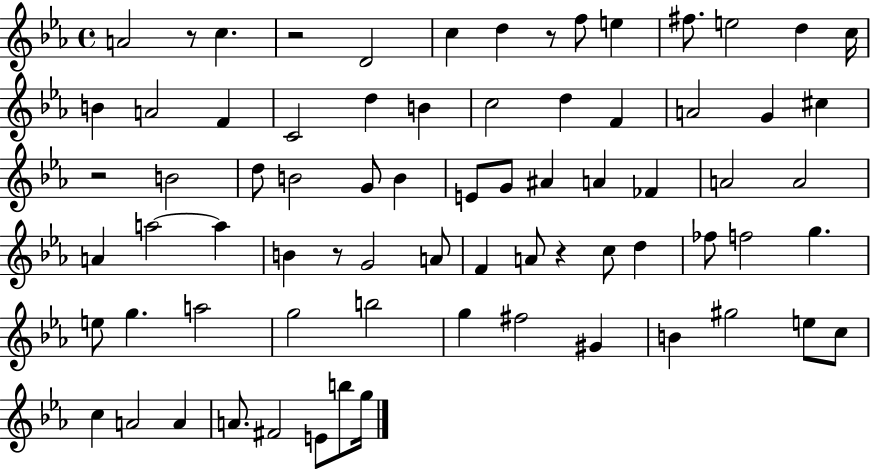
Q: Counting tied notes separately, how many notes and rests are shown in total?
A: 74